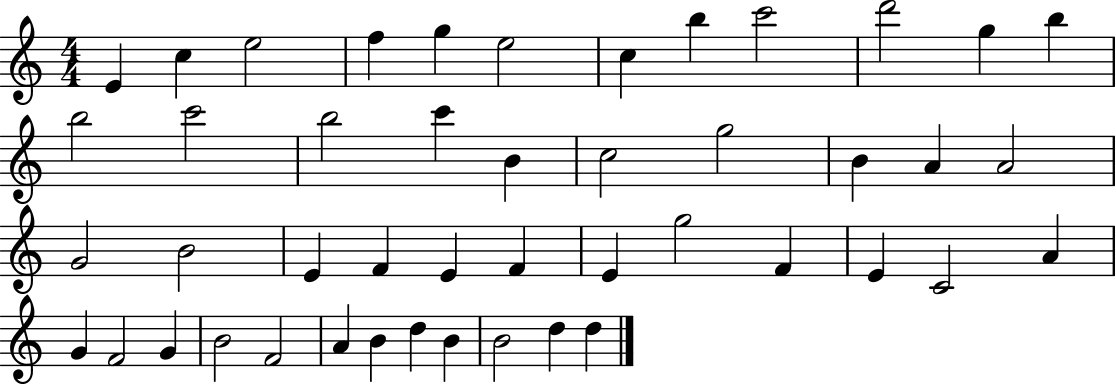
E4/q C5/q E5/h F5/q G5/q E5/h C5/q B5/q C6/h D6/h G5/q B5/q B5/h C6/h B5/h C6/q B4/q C5/h G5/h B4/q A4/q A4/h G4/h B4/h E4/q F4/q E4/q F4/q E4/q G5/h F4/q E4/q C4/h A4/q G4/q F4/h G4/q B4/h F4/h A4/q B4/q D5/q B4/q B4/h D5/q D5/q